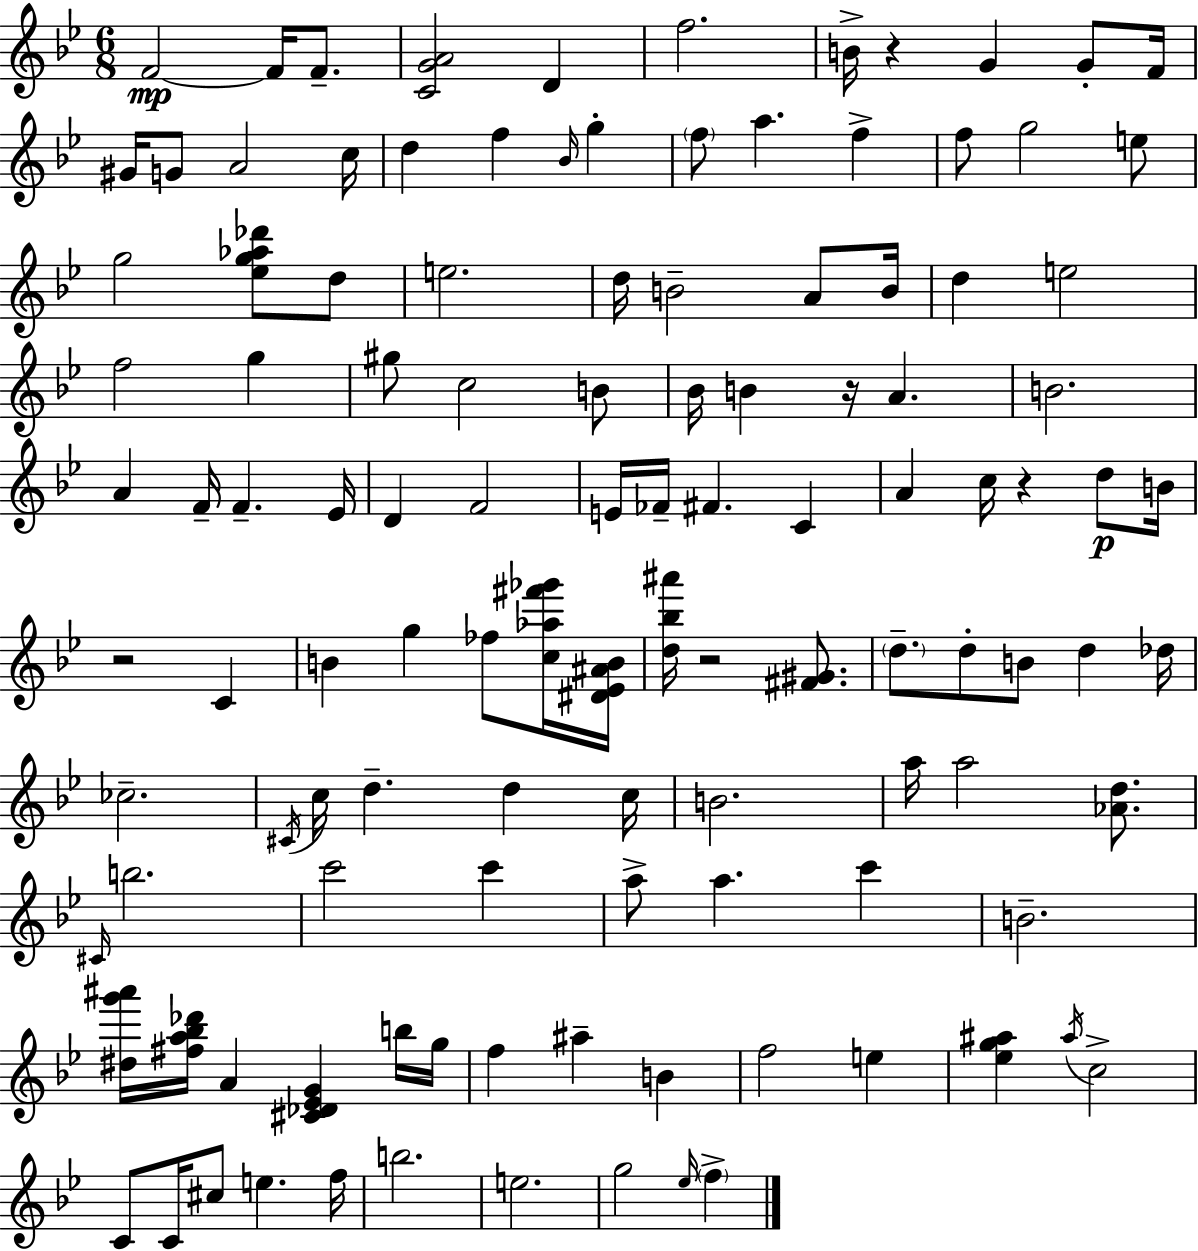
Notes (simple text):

F4/h F4/s F4/e. [C4,G4,A4]/h D4/q F5/h. B4/s R/q G4/q G4/e F4/s G#4/s G4/e A4/h C5/s D5/q F5/q {Bb4/s} G5/q F5/e A5/q. F5/q F5/e G5/h E5/e G5/h [Eb5,G5,Ab5,Db6]/e D5/e E5/h. D5/s B4/h A4/e B4/s D5/q E5/h F5/h G5/q G#5/e C5/h B4/e Bb4/s B4/q R/s A4/q. B4/h. A4/q F4/s F4/q. Eb4/s D4/q F4/h E4/s Fb4/s F#4/q. C4/q A4/q C5/s R/q D5/e B4/s R/h C4/q B4/q G5/q Fb5/e [C5,Ab5,F#6,Gb6]/s [D#4,Eb4,A#4,B4]/s [D5,Bb5,A#6]/s R/h [F#4,G#4]/e. D5/e. D5/e B4/e D5/q Db5/s Cb5/h. {C#4/s} C5/s D5/q. D5/q C5/s B4/h. A5/s A5/h [Ab4,D5]/e. {C#4/s} B5/h. C6/h C6/q A5/e A5/q. C6/q B4/h. [D#5,G6,A#6]/s [F#5,A5,Bb5,Db6]/s A4/q [C#4,Db4,Eb4,G4]/q B5/s G5/s F5/q A#5/q B4/q F5/h E5/q [Eb5,G5,A#5]/q {A#5/s} C5/h C4/e C4/s C#5/e E5/q. F5/s B5/h. E5/h. G5/h {Eb5/s} F5/q